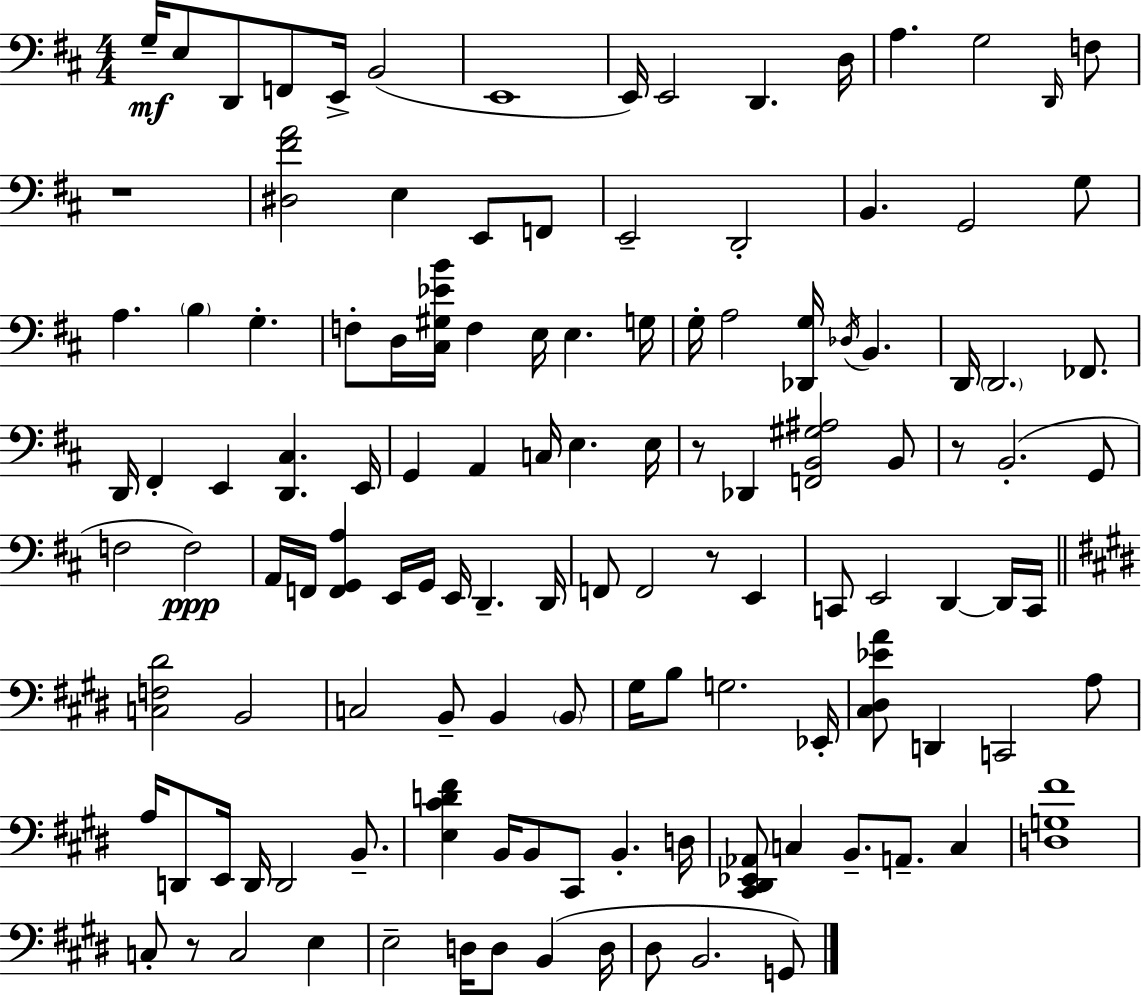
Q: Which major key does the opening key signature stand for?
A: D major